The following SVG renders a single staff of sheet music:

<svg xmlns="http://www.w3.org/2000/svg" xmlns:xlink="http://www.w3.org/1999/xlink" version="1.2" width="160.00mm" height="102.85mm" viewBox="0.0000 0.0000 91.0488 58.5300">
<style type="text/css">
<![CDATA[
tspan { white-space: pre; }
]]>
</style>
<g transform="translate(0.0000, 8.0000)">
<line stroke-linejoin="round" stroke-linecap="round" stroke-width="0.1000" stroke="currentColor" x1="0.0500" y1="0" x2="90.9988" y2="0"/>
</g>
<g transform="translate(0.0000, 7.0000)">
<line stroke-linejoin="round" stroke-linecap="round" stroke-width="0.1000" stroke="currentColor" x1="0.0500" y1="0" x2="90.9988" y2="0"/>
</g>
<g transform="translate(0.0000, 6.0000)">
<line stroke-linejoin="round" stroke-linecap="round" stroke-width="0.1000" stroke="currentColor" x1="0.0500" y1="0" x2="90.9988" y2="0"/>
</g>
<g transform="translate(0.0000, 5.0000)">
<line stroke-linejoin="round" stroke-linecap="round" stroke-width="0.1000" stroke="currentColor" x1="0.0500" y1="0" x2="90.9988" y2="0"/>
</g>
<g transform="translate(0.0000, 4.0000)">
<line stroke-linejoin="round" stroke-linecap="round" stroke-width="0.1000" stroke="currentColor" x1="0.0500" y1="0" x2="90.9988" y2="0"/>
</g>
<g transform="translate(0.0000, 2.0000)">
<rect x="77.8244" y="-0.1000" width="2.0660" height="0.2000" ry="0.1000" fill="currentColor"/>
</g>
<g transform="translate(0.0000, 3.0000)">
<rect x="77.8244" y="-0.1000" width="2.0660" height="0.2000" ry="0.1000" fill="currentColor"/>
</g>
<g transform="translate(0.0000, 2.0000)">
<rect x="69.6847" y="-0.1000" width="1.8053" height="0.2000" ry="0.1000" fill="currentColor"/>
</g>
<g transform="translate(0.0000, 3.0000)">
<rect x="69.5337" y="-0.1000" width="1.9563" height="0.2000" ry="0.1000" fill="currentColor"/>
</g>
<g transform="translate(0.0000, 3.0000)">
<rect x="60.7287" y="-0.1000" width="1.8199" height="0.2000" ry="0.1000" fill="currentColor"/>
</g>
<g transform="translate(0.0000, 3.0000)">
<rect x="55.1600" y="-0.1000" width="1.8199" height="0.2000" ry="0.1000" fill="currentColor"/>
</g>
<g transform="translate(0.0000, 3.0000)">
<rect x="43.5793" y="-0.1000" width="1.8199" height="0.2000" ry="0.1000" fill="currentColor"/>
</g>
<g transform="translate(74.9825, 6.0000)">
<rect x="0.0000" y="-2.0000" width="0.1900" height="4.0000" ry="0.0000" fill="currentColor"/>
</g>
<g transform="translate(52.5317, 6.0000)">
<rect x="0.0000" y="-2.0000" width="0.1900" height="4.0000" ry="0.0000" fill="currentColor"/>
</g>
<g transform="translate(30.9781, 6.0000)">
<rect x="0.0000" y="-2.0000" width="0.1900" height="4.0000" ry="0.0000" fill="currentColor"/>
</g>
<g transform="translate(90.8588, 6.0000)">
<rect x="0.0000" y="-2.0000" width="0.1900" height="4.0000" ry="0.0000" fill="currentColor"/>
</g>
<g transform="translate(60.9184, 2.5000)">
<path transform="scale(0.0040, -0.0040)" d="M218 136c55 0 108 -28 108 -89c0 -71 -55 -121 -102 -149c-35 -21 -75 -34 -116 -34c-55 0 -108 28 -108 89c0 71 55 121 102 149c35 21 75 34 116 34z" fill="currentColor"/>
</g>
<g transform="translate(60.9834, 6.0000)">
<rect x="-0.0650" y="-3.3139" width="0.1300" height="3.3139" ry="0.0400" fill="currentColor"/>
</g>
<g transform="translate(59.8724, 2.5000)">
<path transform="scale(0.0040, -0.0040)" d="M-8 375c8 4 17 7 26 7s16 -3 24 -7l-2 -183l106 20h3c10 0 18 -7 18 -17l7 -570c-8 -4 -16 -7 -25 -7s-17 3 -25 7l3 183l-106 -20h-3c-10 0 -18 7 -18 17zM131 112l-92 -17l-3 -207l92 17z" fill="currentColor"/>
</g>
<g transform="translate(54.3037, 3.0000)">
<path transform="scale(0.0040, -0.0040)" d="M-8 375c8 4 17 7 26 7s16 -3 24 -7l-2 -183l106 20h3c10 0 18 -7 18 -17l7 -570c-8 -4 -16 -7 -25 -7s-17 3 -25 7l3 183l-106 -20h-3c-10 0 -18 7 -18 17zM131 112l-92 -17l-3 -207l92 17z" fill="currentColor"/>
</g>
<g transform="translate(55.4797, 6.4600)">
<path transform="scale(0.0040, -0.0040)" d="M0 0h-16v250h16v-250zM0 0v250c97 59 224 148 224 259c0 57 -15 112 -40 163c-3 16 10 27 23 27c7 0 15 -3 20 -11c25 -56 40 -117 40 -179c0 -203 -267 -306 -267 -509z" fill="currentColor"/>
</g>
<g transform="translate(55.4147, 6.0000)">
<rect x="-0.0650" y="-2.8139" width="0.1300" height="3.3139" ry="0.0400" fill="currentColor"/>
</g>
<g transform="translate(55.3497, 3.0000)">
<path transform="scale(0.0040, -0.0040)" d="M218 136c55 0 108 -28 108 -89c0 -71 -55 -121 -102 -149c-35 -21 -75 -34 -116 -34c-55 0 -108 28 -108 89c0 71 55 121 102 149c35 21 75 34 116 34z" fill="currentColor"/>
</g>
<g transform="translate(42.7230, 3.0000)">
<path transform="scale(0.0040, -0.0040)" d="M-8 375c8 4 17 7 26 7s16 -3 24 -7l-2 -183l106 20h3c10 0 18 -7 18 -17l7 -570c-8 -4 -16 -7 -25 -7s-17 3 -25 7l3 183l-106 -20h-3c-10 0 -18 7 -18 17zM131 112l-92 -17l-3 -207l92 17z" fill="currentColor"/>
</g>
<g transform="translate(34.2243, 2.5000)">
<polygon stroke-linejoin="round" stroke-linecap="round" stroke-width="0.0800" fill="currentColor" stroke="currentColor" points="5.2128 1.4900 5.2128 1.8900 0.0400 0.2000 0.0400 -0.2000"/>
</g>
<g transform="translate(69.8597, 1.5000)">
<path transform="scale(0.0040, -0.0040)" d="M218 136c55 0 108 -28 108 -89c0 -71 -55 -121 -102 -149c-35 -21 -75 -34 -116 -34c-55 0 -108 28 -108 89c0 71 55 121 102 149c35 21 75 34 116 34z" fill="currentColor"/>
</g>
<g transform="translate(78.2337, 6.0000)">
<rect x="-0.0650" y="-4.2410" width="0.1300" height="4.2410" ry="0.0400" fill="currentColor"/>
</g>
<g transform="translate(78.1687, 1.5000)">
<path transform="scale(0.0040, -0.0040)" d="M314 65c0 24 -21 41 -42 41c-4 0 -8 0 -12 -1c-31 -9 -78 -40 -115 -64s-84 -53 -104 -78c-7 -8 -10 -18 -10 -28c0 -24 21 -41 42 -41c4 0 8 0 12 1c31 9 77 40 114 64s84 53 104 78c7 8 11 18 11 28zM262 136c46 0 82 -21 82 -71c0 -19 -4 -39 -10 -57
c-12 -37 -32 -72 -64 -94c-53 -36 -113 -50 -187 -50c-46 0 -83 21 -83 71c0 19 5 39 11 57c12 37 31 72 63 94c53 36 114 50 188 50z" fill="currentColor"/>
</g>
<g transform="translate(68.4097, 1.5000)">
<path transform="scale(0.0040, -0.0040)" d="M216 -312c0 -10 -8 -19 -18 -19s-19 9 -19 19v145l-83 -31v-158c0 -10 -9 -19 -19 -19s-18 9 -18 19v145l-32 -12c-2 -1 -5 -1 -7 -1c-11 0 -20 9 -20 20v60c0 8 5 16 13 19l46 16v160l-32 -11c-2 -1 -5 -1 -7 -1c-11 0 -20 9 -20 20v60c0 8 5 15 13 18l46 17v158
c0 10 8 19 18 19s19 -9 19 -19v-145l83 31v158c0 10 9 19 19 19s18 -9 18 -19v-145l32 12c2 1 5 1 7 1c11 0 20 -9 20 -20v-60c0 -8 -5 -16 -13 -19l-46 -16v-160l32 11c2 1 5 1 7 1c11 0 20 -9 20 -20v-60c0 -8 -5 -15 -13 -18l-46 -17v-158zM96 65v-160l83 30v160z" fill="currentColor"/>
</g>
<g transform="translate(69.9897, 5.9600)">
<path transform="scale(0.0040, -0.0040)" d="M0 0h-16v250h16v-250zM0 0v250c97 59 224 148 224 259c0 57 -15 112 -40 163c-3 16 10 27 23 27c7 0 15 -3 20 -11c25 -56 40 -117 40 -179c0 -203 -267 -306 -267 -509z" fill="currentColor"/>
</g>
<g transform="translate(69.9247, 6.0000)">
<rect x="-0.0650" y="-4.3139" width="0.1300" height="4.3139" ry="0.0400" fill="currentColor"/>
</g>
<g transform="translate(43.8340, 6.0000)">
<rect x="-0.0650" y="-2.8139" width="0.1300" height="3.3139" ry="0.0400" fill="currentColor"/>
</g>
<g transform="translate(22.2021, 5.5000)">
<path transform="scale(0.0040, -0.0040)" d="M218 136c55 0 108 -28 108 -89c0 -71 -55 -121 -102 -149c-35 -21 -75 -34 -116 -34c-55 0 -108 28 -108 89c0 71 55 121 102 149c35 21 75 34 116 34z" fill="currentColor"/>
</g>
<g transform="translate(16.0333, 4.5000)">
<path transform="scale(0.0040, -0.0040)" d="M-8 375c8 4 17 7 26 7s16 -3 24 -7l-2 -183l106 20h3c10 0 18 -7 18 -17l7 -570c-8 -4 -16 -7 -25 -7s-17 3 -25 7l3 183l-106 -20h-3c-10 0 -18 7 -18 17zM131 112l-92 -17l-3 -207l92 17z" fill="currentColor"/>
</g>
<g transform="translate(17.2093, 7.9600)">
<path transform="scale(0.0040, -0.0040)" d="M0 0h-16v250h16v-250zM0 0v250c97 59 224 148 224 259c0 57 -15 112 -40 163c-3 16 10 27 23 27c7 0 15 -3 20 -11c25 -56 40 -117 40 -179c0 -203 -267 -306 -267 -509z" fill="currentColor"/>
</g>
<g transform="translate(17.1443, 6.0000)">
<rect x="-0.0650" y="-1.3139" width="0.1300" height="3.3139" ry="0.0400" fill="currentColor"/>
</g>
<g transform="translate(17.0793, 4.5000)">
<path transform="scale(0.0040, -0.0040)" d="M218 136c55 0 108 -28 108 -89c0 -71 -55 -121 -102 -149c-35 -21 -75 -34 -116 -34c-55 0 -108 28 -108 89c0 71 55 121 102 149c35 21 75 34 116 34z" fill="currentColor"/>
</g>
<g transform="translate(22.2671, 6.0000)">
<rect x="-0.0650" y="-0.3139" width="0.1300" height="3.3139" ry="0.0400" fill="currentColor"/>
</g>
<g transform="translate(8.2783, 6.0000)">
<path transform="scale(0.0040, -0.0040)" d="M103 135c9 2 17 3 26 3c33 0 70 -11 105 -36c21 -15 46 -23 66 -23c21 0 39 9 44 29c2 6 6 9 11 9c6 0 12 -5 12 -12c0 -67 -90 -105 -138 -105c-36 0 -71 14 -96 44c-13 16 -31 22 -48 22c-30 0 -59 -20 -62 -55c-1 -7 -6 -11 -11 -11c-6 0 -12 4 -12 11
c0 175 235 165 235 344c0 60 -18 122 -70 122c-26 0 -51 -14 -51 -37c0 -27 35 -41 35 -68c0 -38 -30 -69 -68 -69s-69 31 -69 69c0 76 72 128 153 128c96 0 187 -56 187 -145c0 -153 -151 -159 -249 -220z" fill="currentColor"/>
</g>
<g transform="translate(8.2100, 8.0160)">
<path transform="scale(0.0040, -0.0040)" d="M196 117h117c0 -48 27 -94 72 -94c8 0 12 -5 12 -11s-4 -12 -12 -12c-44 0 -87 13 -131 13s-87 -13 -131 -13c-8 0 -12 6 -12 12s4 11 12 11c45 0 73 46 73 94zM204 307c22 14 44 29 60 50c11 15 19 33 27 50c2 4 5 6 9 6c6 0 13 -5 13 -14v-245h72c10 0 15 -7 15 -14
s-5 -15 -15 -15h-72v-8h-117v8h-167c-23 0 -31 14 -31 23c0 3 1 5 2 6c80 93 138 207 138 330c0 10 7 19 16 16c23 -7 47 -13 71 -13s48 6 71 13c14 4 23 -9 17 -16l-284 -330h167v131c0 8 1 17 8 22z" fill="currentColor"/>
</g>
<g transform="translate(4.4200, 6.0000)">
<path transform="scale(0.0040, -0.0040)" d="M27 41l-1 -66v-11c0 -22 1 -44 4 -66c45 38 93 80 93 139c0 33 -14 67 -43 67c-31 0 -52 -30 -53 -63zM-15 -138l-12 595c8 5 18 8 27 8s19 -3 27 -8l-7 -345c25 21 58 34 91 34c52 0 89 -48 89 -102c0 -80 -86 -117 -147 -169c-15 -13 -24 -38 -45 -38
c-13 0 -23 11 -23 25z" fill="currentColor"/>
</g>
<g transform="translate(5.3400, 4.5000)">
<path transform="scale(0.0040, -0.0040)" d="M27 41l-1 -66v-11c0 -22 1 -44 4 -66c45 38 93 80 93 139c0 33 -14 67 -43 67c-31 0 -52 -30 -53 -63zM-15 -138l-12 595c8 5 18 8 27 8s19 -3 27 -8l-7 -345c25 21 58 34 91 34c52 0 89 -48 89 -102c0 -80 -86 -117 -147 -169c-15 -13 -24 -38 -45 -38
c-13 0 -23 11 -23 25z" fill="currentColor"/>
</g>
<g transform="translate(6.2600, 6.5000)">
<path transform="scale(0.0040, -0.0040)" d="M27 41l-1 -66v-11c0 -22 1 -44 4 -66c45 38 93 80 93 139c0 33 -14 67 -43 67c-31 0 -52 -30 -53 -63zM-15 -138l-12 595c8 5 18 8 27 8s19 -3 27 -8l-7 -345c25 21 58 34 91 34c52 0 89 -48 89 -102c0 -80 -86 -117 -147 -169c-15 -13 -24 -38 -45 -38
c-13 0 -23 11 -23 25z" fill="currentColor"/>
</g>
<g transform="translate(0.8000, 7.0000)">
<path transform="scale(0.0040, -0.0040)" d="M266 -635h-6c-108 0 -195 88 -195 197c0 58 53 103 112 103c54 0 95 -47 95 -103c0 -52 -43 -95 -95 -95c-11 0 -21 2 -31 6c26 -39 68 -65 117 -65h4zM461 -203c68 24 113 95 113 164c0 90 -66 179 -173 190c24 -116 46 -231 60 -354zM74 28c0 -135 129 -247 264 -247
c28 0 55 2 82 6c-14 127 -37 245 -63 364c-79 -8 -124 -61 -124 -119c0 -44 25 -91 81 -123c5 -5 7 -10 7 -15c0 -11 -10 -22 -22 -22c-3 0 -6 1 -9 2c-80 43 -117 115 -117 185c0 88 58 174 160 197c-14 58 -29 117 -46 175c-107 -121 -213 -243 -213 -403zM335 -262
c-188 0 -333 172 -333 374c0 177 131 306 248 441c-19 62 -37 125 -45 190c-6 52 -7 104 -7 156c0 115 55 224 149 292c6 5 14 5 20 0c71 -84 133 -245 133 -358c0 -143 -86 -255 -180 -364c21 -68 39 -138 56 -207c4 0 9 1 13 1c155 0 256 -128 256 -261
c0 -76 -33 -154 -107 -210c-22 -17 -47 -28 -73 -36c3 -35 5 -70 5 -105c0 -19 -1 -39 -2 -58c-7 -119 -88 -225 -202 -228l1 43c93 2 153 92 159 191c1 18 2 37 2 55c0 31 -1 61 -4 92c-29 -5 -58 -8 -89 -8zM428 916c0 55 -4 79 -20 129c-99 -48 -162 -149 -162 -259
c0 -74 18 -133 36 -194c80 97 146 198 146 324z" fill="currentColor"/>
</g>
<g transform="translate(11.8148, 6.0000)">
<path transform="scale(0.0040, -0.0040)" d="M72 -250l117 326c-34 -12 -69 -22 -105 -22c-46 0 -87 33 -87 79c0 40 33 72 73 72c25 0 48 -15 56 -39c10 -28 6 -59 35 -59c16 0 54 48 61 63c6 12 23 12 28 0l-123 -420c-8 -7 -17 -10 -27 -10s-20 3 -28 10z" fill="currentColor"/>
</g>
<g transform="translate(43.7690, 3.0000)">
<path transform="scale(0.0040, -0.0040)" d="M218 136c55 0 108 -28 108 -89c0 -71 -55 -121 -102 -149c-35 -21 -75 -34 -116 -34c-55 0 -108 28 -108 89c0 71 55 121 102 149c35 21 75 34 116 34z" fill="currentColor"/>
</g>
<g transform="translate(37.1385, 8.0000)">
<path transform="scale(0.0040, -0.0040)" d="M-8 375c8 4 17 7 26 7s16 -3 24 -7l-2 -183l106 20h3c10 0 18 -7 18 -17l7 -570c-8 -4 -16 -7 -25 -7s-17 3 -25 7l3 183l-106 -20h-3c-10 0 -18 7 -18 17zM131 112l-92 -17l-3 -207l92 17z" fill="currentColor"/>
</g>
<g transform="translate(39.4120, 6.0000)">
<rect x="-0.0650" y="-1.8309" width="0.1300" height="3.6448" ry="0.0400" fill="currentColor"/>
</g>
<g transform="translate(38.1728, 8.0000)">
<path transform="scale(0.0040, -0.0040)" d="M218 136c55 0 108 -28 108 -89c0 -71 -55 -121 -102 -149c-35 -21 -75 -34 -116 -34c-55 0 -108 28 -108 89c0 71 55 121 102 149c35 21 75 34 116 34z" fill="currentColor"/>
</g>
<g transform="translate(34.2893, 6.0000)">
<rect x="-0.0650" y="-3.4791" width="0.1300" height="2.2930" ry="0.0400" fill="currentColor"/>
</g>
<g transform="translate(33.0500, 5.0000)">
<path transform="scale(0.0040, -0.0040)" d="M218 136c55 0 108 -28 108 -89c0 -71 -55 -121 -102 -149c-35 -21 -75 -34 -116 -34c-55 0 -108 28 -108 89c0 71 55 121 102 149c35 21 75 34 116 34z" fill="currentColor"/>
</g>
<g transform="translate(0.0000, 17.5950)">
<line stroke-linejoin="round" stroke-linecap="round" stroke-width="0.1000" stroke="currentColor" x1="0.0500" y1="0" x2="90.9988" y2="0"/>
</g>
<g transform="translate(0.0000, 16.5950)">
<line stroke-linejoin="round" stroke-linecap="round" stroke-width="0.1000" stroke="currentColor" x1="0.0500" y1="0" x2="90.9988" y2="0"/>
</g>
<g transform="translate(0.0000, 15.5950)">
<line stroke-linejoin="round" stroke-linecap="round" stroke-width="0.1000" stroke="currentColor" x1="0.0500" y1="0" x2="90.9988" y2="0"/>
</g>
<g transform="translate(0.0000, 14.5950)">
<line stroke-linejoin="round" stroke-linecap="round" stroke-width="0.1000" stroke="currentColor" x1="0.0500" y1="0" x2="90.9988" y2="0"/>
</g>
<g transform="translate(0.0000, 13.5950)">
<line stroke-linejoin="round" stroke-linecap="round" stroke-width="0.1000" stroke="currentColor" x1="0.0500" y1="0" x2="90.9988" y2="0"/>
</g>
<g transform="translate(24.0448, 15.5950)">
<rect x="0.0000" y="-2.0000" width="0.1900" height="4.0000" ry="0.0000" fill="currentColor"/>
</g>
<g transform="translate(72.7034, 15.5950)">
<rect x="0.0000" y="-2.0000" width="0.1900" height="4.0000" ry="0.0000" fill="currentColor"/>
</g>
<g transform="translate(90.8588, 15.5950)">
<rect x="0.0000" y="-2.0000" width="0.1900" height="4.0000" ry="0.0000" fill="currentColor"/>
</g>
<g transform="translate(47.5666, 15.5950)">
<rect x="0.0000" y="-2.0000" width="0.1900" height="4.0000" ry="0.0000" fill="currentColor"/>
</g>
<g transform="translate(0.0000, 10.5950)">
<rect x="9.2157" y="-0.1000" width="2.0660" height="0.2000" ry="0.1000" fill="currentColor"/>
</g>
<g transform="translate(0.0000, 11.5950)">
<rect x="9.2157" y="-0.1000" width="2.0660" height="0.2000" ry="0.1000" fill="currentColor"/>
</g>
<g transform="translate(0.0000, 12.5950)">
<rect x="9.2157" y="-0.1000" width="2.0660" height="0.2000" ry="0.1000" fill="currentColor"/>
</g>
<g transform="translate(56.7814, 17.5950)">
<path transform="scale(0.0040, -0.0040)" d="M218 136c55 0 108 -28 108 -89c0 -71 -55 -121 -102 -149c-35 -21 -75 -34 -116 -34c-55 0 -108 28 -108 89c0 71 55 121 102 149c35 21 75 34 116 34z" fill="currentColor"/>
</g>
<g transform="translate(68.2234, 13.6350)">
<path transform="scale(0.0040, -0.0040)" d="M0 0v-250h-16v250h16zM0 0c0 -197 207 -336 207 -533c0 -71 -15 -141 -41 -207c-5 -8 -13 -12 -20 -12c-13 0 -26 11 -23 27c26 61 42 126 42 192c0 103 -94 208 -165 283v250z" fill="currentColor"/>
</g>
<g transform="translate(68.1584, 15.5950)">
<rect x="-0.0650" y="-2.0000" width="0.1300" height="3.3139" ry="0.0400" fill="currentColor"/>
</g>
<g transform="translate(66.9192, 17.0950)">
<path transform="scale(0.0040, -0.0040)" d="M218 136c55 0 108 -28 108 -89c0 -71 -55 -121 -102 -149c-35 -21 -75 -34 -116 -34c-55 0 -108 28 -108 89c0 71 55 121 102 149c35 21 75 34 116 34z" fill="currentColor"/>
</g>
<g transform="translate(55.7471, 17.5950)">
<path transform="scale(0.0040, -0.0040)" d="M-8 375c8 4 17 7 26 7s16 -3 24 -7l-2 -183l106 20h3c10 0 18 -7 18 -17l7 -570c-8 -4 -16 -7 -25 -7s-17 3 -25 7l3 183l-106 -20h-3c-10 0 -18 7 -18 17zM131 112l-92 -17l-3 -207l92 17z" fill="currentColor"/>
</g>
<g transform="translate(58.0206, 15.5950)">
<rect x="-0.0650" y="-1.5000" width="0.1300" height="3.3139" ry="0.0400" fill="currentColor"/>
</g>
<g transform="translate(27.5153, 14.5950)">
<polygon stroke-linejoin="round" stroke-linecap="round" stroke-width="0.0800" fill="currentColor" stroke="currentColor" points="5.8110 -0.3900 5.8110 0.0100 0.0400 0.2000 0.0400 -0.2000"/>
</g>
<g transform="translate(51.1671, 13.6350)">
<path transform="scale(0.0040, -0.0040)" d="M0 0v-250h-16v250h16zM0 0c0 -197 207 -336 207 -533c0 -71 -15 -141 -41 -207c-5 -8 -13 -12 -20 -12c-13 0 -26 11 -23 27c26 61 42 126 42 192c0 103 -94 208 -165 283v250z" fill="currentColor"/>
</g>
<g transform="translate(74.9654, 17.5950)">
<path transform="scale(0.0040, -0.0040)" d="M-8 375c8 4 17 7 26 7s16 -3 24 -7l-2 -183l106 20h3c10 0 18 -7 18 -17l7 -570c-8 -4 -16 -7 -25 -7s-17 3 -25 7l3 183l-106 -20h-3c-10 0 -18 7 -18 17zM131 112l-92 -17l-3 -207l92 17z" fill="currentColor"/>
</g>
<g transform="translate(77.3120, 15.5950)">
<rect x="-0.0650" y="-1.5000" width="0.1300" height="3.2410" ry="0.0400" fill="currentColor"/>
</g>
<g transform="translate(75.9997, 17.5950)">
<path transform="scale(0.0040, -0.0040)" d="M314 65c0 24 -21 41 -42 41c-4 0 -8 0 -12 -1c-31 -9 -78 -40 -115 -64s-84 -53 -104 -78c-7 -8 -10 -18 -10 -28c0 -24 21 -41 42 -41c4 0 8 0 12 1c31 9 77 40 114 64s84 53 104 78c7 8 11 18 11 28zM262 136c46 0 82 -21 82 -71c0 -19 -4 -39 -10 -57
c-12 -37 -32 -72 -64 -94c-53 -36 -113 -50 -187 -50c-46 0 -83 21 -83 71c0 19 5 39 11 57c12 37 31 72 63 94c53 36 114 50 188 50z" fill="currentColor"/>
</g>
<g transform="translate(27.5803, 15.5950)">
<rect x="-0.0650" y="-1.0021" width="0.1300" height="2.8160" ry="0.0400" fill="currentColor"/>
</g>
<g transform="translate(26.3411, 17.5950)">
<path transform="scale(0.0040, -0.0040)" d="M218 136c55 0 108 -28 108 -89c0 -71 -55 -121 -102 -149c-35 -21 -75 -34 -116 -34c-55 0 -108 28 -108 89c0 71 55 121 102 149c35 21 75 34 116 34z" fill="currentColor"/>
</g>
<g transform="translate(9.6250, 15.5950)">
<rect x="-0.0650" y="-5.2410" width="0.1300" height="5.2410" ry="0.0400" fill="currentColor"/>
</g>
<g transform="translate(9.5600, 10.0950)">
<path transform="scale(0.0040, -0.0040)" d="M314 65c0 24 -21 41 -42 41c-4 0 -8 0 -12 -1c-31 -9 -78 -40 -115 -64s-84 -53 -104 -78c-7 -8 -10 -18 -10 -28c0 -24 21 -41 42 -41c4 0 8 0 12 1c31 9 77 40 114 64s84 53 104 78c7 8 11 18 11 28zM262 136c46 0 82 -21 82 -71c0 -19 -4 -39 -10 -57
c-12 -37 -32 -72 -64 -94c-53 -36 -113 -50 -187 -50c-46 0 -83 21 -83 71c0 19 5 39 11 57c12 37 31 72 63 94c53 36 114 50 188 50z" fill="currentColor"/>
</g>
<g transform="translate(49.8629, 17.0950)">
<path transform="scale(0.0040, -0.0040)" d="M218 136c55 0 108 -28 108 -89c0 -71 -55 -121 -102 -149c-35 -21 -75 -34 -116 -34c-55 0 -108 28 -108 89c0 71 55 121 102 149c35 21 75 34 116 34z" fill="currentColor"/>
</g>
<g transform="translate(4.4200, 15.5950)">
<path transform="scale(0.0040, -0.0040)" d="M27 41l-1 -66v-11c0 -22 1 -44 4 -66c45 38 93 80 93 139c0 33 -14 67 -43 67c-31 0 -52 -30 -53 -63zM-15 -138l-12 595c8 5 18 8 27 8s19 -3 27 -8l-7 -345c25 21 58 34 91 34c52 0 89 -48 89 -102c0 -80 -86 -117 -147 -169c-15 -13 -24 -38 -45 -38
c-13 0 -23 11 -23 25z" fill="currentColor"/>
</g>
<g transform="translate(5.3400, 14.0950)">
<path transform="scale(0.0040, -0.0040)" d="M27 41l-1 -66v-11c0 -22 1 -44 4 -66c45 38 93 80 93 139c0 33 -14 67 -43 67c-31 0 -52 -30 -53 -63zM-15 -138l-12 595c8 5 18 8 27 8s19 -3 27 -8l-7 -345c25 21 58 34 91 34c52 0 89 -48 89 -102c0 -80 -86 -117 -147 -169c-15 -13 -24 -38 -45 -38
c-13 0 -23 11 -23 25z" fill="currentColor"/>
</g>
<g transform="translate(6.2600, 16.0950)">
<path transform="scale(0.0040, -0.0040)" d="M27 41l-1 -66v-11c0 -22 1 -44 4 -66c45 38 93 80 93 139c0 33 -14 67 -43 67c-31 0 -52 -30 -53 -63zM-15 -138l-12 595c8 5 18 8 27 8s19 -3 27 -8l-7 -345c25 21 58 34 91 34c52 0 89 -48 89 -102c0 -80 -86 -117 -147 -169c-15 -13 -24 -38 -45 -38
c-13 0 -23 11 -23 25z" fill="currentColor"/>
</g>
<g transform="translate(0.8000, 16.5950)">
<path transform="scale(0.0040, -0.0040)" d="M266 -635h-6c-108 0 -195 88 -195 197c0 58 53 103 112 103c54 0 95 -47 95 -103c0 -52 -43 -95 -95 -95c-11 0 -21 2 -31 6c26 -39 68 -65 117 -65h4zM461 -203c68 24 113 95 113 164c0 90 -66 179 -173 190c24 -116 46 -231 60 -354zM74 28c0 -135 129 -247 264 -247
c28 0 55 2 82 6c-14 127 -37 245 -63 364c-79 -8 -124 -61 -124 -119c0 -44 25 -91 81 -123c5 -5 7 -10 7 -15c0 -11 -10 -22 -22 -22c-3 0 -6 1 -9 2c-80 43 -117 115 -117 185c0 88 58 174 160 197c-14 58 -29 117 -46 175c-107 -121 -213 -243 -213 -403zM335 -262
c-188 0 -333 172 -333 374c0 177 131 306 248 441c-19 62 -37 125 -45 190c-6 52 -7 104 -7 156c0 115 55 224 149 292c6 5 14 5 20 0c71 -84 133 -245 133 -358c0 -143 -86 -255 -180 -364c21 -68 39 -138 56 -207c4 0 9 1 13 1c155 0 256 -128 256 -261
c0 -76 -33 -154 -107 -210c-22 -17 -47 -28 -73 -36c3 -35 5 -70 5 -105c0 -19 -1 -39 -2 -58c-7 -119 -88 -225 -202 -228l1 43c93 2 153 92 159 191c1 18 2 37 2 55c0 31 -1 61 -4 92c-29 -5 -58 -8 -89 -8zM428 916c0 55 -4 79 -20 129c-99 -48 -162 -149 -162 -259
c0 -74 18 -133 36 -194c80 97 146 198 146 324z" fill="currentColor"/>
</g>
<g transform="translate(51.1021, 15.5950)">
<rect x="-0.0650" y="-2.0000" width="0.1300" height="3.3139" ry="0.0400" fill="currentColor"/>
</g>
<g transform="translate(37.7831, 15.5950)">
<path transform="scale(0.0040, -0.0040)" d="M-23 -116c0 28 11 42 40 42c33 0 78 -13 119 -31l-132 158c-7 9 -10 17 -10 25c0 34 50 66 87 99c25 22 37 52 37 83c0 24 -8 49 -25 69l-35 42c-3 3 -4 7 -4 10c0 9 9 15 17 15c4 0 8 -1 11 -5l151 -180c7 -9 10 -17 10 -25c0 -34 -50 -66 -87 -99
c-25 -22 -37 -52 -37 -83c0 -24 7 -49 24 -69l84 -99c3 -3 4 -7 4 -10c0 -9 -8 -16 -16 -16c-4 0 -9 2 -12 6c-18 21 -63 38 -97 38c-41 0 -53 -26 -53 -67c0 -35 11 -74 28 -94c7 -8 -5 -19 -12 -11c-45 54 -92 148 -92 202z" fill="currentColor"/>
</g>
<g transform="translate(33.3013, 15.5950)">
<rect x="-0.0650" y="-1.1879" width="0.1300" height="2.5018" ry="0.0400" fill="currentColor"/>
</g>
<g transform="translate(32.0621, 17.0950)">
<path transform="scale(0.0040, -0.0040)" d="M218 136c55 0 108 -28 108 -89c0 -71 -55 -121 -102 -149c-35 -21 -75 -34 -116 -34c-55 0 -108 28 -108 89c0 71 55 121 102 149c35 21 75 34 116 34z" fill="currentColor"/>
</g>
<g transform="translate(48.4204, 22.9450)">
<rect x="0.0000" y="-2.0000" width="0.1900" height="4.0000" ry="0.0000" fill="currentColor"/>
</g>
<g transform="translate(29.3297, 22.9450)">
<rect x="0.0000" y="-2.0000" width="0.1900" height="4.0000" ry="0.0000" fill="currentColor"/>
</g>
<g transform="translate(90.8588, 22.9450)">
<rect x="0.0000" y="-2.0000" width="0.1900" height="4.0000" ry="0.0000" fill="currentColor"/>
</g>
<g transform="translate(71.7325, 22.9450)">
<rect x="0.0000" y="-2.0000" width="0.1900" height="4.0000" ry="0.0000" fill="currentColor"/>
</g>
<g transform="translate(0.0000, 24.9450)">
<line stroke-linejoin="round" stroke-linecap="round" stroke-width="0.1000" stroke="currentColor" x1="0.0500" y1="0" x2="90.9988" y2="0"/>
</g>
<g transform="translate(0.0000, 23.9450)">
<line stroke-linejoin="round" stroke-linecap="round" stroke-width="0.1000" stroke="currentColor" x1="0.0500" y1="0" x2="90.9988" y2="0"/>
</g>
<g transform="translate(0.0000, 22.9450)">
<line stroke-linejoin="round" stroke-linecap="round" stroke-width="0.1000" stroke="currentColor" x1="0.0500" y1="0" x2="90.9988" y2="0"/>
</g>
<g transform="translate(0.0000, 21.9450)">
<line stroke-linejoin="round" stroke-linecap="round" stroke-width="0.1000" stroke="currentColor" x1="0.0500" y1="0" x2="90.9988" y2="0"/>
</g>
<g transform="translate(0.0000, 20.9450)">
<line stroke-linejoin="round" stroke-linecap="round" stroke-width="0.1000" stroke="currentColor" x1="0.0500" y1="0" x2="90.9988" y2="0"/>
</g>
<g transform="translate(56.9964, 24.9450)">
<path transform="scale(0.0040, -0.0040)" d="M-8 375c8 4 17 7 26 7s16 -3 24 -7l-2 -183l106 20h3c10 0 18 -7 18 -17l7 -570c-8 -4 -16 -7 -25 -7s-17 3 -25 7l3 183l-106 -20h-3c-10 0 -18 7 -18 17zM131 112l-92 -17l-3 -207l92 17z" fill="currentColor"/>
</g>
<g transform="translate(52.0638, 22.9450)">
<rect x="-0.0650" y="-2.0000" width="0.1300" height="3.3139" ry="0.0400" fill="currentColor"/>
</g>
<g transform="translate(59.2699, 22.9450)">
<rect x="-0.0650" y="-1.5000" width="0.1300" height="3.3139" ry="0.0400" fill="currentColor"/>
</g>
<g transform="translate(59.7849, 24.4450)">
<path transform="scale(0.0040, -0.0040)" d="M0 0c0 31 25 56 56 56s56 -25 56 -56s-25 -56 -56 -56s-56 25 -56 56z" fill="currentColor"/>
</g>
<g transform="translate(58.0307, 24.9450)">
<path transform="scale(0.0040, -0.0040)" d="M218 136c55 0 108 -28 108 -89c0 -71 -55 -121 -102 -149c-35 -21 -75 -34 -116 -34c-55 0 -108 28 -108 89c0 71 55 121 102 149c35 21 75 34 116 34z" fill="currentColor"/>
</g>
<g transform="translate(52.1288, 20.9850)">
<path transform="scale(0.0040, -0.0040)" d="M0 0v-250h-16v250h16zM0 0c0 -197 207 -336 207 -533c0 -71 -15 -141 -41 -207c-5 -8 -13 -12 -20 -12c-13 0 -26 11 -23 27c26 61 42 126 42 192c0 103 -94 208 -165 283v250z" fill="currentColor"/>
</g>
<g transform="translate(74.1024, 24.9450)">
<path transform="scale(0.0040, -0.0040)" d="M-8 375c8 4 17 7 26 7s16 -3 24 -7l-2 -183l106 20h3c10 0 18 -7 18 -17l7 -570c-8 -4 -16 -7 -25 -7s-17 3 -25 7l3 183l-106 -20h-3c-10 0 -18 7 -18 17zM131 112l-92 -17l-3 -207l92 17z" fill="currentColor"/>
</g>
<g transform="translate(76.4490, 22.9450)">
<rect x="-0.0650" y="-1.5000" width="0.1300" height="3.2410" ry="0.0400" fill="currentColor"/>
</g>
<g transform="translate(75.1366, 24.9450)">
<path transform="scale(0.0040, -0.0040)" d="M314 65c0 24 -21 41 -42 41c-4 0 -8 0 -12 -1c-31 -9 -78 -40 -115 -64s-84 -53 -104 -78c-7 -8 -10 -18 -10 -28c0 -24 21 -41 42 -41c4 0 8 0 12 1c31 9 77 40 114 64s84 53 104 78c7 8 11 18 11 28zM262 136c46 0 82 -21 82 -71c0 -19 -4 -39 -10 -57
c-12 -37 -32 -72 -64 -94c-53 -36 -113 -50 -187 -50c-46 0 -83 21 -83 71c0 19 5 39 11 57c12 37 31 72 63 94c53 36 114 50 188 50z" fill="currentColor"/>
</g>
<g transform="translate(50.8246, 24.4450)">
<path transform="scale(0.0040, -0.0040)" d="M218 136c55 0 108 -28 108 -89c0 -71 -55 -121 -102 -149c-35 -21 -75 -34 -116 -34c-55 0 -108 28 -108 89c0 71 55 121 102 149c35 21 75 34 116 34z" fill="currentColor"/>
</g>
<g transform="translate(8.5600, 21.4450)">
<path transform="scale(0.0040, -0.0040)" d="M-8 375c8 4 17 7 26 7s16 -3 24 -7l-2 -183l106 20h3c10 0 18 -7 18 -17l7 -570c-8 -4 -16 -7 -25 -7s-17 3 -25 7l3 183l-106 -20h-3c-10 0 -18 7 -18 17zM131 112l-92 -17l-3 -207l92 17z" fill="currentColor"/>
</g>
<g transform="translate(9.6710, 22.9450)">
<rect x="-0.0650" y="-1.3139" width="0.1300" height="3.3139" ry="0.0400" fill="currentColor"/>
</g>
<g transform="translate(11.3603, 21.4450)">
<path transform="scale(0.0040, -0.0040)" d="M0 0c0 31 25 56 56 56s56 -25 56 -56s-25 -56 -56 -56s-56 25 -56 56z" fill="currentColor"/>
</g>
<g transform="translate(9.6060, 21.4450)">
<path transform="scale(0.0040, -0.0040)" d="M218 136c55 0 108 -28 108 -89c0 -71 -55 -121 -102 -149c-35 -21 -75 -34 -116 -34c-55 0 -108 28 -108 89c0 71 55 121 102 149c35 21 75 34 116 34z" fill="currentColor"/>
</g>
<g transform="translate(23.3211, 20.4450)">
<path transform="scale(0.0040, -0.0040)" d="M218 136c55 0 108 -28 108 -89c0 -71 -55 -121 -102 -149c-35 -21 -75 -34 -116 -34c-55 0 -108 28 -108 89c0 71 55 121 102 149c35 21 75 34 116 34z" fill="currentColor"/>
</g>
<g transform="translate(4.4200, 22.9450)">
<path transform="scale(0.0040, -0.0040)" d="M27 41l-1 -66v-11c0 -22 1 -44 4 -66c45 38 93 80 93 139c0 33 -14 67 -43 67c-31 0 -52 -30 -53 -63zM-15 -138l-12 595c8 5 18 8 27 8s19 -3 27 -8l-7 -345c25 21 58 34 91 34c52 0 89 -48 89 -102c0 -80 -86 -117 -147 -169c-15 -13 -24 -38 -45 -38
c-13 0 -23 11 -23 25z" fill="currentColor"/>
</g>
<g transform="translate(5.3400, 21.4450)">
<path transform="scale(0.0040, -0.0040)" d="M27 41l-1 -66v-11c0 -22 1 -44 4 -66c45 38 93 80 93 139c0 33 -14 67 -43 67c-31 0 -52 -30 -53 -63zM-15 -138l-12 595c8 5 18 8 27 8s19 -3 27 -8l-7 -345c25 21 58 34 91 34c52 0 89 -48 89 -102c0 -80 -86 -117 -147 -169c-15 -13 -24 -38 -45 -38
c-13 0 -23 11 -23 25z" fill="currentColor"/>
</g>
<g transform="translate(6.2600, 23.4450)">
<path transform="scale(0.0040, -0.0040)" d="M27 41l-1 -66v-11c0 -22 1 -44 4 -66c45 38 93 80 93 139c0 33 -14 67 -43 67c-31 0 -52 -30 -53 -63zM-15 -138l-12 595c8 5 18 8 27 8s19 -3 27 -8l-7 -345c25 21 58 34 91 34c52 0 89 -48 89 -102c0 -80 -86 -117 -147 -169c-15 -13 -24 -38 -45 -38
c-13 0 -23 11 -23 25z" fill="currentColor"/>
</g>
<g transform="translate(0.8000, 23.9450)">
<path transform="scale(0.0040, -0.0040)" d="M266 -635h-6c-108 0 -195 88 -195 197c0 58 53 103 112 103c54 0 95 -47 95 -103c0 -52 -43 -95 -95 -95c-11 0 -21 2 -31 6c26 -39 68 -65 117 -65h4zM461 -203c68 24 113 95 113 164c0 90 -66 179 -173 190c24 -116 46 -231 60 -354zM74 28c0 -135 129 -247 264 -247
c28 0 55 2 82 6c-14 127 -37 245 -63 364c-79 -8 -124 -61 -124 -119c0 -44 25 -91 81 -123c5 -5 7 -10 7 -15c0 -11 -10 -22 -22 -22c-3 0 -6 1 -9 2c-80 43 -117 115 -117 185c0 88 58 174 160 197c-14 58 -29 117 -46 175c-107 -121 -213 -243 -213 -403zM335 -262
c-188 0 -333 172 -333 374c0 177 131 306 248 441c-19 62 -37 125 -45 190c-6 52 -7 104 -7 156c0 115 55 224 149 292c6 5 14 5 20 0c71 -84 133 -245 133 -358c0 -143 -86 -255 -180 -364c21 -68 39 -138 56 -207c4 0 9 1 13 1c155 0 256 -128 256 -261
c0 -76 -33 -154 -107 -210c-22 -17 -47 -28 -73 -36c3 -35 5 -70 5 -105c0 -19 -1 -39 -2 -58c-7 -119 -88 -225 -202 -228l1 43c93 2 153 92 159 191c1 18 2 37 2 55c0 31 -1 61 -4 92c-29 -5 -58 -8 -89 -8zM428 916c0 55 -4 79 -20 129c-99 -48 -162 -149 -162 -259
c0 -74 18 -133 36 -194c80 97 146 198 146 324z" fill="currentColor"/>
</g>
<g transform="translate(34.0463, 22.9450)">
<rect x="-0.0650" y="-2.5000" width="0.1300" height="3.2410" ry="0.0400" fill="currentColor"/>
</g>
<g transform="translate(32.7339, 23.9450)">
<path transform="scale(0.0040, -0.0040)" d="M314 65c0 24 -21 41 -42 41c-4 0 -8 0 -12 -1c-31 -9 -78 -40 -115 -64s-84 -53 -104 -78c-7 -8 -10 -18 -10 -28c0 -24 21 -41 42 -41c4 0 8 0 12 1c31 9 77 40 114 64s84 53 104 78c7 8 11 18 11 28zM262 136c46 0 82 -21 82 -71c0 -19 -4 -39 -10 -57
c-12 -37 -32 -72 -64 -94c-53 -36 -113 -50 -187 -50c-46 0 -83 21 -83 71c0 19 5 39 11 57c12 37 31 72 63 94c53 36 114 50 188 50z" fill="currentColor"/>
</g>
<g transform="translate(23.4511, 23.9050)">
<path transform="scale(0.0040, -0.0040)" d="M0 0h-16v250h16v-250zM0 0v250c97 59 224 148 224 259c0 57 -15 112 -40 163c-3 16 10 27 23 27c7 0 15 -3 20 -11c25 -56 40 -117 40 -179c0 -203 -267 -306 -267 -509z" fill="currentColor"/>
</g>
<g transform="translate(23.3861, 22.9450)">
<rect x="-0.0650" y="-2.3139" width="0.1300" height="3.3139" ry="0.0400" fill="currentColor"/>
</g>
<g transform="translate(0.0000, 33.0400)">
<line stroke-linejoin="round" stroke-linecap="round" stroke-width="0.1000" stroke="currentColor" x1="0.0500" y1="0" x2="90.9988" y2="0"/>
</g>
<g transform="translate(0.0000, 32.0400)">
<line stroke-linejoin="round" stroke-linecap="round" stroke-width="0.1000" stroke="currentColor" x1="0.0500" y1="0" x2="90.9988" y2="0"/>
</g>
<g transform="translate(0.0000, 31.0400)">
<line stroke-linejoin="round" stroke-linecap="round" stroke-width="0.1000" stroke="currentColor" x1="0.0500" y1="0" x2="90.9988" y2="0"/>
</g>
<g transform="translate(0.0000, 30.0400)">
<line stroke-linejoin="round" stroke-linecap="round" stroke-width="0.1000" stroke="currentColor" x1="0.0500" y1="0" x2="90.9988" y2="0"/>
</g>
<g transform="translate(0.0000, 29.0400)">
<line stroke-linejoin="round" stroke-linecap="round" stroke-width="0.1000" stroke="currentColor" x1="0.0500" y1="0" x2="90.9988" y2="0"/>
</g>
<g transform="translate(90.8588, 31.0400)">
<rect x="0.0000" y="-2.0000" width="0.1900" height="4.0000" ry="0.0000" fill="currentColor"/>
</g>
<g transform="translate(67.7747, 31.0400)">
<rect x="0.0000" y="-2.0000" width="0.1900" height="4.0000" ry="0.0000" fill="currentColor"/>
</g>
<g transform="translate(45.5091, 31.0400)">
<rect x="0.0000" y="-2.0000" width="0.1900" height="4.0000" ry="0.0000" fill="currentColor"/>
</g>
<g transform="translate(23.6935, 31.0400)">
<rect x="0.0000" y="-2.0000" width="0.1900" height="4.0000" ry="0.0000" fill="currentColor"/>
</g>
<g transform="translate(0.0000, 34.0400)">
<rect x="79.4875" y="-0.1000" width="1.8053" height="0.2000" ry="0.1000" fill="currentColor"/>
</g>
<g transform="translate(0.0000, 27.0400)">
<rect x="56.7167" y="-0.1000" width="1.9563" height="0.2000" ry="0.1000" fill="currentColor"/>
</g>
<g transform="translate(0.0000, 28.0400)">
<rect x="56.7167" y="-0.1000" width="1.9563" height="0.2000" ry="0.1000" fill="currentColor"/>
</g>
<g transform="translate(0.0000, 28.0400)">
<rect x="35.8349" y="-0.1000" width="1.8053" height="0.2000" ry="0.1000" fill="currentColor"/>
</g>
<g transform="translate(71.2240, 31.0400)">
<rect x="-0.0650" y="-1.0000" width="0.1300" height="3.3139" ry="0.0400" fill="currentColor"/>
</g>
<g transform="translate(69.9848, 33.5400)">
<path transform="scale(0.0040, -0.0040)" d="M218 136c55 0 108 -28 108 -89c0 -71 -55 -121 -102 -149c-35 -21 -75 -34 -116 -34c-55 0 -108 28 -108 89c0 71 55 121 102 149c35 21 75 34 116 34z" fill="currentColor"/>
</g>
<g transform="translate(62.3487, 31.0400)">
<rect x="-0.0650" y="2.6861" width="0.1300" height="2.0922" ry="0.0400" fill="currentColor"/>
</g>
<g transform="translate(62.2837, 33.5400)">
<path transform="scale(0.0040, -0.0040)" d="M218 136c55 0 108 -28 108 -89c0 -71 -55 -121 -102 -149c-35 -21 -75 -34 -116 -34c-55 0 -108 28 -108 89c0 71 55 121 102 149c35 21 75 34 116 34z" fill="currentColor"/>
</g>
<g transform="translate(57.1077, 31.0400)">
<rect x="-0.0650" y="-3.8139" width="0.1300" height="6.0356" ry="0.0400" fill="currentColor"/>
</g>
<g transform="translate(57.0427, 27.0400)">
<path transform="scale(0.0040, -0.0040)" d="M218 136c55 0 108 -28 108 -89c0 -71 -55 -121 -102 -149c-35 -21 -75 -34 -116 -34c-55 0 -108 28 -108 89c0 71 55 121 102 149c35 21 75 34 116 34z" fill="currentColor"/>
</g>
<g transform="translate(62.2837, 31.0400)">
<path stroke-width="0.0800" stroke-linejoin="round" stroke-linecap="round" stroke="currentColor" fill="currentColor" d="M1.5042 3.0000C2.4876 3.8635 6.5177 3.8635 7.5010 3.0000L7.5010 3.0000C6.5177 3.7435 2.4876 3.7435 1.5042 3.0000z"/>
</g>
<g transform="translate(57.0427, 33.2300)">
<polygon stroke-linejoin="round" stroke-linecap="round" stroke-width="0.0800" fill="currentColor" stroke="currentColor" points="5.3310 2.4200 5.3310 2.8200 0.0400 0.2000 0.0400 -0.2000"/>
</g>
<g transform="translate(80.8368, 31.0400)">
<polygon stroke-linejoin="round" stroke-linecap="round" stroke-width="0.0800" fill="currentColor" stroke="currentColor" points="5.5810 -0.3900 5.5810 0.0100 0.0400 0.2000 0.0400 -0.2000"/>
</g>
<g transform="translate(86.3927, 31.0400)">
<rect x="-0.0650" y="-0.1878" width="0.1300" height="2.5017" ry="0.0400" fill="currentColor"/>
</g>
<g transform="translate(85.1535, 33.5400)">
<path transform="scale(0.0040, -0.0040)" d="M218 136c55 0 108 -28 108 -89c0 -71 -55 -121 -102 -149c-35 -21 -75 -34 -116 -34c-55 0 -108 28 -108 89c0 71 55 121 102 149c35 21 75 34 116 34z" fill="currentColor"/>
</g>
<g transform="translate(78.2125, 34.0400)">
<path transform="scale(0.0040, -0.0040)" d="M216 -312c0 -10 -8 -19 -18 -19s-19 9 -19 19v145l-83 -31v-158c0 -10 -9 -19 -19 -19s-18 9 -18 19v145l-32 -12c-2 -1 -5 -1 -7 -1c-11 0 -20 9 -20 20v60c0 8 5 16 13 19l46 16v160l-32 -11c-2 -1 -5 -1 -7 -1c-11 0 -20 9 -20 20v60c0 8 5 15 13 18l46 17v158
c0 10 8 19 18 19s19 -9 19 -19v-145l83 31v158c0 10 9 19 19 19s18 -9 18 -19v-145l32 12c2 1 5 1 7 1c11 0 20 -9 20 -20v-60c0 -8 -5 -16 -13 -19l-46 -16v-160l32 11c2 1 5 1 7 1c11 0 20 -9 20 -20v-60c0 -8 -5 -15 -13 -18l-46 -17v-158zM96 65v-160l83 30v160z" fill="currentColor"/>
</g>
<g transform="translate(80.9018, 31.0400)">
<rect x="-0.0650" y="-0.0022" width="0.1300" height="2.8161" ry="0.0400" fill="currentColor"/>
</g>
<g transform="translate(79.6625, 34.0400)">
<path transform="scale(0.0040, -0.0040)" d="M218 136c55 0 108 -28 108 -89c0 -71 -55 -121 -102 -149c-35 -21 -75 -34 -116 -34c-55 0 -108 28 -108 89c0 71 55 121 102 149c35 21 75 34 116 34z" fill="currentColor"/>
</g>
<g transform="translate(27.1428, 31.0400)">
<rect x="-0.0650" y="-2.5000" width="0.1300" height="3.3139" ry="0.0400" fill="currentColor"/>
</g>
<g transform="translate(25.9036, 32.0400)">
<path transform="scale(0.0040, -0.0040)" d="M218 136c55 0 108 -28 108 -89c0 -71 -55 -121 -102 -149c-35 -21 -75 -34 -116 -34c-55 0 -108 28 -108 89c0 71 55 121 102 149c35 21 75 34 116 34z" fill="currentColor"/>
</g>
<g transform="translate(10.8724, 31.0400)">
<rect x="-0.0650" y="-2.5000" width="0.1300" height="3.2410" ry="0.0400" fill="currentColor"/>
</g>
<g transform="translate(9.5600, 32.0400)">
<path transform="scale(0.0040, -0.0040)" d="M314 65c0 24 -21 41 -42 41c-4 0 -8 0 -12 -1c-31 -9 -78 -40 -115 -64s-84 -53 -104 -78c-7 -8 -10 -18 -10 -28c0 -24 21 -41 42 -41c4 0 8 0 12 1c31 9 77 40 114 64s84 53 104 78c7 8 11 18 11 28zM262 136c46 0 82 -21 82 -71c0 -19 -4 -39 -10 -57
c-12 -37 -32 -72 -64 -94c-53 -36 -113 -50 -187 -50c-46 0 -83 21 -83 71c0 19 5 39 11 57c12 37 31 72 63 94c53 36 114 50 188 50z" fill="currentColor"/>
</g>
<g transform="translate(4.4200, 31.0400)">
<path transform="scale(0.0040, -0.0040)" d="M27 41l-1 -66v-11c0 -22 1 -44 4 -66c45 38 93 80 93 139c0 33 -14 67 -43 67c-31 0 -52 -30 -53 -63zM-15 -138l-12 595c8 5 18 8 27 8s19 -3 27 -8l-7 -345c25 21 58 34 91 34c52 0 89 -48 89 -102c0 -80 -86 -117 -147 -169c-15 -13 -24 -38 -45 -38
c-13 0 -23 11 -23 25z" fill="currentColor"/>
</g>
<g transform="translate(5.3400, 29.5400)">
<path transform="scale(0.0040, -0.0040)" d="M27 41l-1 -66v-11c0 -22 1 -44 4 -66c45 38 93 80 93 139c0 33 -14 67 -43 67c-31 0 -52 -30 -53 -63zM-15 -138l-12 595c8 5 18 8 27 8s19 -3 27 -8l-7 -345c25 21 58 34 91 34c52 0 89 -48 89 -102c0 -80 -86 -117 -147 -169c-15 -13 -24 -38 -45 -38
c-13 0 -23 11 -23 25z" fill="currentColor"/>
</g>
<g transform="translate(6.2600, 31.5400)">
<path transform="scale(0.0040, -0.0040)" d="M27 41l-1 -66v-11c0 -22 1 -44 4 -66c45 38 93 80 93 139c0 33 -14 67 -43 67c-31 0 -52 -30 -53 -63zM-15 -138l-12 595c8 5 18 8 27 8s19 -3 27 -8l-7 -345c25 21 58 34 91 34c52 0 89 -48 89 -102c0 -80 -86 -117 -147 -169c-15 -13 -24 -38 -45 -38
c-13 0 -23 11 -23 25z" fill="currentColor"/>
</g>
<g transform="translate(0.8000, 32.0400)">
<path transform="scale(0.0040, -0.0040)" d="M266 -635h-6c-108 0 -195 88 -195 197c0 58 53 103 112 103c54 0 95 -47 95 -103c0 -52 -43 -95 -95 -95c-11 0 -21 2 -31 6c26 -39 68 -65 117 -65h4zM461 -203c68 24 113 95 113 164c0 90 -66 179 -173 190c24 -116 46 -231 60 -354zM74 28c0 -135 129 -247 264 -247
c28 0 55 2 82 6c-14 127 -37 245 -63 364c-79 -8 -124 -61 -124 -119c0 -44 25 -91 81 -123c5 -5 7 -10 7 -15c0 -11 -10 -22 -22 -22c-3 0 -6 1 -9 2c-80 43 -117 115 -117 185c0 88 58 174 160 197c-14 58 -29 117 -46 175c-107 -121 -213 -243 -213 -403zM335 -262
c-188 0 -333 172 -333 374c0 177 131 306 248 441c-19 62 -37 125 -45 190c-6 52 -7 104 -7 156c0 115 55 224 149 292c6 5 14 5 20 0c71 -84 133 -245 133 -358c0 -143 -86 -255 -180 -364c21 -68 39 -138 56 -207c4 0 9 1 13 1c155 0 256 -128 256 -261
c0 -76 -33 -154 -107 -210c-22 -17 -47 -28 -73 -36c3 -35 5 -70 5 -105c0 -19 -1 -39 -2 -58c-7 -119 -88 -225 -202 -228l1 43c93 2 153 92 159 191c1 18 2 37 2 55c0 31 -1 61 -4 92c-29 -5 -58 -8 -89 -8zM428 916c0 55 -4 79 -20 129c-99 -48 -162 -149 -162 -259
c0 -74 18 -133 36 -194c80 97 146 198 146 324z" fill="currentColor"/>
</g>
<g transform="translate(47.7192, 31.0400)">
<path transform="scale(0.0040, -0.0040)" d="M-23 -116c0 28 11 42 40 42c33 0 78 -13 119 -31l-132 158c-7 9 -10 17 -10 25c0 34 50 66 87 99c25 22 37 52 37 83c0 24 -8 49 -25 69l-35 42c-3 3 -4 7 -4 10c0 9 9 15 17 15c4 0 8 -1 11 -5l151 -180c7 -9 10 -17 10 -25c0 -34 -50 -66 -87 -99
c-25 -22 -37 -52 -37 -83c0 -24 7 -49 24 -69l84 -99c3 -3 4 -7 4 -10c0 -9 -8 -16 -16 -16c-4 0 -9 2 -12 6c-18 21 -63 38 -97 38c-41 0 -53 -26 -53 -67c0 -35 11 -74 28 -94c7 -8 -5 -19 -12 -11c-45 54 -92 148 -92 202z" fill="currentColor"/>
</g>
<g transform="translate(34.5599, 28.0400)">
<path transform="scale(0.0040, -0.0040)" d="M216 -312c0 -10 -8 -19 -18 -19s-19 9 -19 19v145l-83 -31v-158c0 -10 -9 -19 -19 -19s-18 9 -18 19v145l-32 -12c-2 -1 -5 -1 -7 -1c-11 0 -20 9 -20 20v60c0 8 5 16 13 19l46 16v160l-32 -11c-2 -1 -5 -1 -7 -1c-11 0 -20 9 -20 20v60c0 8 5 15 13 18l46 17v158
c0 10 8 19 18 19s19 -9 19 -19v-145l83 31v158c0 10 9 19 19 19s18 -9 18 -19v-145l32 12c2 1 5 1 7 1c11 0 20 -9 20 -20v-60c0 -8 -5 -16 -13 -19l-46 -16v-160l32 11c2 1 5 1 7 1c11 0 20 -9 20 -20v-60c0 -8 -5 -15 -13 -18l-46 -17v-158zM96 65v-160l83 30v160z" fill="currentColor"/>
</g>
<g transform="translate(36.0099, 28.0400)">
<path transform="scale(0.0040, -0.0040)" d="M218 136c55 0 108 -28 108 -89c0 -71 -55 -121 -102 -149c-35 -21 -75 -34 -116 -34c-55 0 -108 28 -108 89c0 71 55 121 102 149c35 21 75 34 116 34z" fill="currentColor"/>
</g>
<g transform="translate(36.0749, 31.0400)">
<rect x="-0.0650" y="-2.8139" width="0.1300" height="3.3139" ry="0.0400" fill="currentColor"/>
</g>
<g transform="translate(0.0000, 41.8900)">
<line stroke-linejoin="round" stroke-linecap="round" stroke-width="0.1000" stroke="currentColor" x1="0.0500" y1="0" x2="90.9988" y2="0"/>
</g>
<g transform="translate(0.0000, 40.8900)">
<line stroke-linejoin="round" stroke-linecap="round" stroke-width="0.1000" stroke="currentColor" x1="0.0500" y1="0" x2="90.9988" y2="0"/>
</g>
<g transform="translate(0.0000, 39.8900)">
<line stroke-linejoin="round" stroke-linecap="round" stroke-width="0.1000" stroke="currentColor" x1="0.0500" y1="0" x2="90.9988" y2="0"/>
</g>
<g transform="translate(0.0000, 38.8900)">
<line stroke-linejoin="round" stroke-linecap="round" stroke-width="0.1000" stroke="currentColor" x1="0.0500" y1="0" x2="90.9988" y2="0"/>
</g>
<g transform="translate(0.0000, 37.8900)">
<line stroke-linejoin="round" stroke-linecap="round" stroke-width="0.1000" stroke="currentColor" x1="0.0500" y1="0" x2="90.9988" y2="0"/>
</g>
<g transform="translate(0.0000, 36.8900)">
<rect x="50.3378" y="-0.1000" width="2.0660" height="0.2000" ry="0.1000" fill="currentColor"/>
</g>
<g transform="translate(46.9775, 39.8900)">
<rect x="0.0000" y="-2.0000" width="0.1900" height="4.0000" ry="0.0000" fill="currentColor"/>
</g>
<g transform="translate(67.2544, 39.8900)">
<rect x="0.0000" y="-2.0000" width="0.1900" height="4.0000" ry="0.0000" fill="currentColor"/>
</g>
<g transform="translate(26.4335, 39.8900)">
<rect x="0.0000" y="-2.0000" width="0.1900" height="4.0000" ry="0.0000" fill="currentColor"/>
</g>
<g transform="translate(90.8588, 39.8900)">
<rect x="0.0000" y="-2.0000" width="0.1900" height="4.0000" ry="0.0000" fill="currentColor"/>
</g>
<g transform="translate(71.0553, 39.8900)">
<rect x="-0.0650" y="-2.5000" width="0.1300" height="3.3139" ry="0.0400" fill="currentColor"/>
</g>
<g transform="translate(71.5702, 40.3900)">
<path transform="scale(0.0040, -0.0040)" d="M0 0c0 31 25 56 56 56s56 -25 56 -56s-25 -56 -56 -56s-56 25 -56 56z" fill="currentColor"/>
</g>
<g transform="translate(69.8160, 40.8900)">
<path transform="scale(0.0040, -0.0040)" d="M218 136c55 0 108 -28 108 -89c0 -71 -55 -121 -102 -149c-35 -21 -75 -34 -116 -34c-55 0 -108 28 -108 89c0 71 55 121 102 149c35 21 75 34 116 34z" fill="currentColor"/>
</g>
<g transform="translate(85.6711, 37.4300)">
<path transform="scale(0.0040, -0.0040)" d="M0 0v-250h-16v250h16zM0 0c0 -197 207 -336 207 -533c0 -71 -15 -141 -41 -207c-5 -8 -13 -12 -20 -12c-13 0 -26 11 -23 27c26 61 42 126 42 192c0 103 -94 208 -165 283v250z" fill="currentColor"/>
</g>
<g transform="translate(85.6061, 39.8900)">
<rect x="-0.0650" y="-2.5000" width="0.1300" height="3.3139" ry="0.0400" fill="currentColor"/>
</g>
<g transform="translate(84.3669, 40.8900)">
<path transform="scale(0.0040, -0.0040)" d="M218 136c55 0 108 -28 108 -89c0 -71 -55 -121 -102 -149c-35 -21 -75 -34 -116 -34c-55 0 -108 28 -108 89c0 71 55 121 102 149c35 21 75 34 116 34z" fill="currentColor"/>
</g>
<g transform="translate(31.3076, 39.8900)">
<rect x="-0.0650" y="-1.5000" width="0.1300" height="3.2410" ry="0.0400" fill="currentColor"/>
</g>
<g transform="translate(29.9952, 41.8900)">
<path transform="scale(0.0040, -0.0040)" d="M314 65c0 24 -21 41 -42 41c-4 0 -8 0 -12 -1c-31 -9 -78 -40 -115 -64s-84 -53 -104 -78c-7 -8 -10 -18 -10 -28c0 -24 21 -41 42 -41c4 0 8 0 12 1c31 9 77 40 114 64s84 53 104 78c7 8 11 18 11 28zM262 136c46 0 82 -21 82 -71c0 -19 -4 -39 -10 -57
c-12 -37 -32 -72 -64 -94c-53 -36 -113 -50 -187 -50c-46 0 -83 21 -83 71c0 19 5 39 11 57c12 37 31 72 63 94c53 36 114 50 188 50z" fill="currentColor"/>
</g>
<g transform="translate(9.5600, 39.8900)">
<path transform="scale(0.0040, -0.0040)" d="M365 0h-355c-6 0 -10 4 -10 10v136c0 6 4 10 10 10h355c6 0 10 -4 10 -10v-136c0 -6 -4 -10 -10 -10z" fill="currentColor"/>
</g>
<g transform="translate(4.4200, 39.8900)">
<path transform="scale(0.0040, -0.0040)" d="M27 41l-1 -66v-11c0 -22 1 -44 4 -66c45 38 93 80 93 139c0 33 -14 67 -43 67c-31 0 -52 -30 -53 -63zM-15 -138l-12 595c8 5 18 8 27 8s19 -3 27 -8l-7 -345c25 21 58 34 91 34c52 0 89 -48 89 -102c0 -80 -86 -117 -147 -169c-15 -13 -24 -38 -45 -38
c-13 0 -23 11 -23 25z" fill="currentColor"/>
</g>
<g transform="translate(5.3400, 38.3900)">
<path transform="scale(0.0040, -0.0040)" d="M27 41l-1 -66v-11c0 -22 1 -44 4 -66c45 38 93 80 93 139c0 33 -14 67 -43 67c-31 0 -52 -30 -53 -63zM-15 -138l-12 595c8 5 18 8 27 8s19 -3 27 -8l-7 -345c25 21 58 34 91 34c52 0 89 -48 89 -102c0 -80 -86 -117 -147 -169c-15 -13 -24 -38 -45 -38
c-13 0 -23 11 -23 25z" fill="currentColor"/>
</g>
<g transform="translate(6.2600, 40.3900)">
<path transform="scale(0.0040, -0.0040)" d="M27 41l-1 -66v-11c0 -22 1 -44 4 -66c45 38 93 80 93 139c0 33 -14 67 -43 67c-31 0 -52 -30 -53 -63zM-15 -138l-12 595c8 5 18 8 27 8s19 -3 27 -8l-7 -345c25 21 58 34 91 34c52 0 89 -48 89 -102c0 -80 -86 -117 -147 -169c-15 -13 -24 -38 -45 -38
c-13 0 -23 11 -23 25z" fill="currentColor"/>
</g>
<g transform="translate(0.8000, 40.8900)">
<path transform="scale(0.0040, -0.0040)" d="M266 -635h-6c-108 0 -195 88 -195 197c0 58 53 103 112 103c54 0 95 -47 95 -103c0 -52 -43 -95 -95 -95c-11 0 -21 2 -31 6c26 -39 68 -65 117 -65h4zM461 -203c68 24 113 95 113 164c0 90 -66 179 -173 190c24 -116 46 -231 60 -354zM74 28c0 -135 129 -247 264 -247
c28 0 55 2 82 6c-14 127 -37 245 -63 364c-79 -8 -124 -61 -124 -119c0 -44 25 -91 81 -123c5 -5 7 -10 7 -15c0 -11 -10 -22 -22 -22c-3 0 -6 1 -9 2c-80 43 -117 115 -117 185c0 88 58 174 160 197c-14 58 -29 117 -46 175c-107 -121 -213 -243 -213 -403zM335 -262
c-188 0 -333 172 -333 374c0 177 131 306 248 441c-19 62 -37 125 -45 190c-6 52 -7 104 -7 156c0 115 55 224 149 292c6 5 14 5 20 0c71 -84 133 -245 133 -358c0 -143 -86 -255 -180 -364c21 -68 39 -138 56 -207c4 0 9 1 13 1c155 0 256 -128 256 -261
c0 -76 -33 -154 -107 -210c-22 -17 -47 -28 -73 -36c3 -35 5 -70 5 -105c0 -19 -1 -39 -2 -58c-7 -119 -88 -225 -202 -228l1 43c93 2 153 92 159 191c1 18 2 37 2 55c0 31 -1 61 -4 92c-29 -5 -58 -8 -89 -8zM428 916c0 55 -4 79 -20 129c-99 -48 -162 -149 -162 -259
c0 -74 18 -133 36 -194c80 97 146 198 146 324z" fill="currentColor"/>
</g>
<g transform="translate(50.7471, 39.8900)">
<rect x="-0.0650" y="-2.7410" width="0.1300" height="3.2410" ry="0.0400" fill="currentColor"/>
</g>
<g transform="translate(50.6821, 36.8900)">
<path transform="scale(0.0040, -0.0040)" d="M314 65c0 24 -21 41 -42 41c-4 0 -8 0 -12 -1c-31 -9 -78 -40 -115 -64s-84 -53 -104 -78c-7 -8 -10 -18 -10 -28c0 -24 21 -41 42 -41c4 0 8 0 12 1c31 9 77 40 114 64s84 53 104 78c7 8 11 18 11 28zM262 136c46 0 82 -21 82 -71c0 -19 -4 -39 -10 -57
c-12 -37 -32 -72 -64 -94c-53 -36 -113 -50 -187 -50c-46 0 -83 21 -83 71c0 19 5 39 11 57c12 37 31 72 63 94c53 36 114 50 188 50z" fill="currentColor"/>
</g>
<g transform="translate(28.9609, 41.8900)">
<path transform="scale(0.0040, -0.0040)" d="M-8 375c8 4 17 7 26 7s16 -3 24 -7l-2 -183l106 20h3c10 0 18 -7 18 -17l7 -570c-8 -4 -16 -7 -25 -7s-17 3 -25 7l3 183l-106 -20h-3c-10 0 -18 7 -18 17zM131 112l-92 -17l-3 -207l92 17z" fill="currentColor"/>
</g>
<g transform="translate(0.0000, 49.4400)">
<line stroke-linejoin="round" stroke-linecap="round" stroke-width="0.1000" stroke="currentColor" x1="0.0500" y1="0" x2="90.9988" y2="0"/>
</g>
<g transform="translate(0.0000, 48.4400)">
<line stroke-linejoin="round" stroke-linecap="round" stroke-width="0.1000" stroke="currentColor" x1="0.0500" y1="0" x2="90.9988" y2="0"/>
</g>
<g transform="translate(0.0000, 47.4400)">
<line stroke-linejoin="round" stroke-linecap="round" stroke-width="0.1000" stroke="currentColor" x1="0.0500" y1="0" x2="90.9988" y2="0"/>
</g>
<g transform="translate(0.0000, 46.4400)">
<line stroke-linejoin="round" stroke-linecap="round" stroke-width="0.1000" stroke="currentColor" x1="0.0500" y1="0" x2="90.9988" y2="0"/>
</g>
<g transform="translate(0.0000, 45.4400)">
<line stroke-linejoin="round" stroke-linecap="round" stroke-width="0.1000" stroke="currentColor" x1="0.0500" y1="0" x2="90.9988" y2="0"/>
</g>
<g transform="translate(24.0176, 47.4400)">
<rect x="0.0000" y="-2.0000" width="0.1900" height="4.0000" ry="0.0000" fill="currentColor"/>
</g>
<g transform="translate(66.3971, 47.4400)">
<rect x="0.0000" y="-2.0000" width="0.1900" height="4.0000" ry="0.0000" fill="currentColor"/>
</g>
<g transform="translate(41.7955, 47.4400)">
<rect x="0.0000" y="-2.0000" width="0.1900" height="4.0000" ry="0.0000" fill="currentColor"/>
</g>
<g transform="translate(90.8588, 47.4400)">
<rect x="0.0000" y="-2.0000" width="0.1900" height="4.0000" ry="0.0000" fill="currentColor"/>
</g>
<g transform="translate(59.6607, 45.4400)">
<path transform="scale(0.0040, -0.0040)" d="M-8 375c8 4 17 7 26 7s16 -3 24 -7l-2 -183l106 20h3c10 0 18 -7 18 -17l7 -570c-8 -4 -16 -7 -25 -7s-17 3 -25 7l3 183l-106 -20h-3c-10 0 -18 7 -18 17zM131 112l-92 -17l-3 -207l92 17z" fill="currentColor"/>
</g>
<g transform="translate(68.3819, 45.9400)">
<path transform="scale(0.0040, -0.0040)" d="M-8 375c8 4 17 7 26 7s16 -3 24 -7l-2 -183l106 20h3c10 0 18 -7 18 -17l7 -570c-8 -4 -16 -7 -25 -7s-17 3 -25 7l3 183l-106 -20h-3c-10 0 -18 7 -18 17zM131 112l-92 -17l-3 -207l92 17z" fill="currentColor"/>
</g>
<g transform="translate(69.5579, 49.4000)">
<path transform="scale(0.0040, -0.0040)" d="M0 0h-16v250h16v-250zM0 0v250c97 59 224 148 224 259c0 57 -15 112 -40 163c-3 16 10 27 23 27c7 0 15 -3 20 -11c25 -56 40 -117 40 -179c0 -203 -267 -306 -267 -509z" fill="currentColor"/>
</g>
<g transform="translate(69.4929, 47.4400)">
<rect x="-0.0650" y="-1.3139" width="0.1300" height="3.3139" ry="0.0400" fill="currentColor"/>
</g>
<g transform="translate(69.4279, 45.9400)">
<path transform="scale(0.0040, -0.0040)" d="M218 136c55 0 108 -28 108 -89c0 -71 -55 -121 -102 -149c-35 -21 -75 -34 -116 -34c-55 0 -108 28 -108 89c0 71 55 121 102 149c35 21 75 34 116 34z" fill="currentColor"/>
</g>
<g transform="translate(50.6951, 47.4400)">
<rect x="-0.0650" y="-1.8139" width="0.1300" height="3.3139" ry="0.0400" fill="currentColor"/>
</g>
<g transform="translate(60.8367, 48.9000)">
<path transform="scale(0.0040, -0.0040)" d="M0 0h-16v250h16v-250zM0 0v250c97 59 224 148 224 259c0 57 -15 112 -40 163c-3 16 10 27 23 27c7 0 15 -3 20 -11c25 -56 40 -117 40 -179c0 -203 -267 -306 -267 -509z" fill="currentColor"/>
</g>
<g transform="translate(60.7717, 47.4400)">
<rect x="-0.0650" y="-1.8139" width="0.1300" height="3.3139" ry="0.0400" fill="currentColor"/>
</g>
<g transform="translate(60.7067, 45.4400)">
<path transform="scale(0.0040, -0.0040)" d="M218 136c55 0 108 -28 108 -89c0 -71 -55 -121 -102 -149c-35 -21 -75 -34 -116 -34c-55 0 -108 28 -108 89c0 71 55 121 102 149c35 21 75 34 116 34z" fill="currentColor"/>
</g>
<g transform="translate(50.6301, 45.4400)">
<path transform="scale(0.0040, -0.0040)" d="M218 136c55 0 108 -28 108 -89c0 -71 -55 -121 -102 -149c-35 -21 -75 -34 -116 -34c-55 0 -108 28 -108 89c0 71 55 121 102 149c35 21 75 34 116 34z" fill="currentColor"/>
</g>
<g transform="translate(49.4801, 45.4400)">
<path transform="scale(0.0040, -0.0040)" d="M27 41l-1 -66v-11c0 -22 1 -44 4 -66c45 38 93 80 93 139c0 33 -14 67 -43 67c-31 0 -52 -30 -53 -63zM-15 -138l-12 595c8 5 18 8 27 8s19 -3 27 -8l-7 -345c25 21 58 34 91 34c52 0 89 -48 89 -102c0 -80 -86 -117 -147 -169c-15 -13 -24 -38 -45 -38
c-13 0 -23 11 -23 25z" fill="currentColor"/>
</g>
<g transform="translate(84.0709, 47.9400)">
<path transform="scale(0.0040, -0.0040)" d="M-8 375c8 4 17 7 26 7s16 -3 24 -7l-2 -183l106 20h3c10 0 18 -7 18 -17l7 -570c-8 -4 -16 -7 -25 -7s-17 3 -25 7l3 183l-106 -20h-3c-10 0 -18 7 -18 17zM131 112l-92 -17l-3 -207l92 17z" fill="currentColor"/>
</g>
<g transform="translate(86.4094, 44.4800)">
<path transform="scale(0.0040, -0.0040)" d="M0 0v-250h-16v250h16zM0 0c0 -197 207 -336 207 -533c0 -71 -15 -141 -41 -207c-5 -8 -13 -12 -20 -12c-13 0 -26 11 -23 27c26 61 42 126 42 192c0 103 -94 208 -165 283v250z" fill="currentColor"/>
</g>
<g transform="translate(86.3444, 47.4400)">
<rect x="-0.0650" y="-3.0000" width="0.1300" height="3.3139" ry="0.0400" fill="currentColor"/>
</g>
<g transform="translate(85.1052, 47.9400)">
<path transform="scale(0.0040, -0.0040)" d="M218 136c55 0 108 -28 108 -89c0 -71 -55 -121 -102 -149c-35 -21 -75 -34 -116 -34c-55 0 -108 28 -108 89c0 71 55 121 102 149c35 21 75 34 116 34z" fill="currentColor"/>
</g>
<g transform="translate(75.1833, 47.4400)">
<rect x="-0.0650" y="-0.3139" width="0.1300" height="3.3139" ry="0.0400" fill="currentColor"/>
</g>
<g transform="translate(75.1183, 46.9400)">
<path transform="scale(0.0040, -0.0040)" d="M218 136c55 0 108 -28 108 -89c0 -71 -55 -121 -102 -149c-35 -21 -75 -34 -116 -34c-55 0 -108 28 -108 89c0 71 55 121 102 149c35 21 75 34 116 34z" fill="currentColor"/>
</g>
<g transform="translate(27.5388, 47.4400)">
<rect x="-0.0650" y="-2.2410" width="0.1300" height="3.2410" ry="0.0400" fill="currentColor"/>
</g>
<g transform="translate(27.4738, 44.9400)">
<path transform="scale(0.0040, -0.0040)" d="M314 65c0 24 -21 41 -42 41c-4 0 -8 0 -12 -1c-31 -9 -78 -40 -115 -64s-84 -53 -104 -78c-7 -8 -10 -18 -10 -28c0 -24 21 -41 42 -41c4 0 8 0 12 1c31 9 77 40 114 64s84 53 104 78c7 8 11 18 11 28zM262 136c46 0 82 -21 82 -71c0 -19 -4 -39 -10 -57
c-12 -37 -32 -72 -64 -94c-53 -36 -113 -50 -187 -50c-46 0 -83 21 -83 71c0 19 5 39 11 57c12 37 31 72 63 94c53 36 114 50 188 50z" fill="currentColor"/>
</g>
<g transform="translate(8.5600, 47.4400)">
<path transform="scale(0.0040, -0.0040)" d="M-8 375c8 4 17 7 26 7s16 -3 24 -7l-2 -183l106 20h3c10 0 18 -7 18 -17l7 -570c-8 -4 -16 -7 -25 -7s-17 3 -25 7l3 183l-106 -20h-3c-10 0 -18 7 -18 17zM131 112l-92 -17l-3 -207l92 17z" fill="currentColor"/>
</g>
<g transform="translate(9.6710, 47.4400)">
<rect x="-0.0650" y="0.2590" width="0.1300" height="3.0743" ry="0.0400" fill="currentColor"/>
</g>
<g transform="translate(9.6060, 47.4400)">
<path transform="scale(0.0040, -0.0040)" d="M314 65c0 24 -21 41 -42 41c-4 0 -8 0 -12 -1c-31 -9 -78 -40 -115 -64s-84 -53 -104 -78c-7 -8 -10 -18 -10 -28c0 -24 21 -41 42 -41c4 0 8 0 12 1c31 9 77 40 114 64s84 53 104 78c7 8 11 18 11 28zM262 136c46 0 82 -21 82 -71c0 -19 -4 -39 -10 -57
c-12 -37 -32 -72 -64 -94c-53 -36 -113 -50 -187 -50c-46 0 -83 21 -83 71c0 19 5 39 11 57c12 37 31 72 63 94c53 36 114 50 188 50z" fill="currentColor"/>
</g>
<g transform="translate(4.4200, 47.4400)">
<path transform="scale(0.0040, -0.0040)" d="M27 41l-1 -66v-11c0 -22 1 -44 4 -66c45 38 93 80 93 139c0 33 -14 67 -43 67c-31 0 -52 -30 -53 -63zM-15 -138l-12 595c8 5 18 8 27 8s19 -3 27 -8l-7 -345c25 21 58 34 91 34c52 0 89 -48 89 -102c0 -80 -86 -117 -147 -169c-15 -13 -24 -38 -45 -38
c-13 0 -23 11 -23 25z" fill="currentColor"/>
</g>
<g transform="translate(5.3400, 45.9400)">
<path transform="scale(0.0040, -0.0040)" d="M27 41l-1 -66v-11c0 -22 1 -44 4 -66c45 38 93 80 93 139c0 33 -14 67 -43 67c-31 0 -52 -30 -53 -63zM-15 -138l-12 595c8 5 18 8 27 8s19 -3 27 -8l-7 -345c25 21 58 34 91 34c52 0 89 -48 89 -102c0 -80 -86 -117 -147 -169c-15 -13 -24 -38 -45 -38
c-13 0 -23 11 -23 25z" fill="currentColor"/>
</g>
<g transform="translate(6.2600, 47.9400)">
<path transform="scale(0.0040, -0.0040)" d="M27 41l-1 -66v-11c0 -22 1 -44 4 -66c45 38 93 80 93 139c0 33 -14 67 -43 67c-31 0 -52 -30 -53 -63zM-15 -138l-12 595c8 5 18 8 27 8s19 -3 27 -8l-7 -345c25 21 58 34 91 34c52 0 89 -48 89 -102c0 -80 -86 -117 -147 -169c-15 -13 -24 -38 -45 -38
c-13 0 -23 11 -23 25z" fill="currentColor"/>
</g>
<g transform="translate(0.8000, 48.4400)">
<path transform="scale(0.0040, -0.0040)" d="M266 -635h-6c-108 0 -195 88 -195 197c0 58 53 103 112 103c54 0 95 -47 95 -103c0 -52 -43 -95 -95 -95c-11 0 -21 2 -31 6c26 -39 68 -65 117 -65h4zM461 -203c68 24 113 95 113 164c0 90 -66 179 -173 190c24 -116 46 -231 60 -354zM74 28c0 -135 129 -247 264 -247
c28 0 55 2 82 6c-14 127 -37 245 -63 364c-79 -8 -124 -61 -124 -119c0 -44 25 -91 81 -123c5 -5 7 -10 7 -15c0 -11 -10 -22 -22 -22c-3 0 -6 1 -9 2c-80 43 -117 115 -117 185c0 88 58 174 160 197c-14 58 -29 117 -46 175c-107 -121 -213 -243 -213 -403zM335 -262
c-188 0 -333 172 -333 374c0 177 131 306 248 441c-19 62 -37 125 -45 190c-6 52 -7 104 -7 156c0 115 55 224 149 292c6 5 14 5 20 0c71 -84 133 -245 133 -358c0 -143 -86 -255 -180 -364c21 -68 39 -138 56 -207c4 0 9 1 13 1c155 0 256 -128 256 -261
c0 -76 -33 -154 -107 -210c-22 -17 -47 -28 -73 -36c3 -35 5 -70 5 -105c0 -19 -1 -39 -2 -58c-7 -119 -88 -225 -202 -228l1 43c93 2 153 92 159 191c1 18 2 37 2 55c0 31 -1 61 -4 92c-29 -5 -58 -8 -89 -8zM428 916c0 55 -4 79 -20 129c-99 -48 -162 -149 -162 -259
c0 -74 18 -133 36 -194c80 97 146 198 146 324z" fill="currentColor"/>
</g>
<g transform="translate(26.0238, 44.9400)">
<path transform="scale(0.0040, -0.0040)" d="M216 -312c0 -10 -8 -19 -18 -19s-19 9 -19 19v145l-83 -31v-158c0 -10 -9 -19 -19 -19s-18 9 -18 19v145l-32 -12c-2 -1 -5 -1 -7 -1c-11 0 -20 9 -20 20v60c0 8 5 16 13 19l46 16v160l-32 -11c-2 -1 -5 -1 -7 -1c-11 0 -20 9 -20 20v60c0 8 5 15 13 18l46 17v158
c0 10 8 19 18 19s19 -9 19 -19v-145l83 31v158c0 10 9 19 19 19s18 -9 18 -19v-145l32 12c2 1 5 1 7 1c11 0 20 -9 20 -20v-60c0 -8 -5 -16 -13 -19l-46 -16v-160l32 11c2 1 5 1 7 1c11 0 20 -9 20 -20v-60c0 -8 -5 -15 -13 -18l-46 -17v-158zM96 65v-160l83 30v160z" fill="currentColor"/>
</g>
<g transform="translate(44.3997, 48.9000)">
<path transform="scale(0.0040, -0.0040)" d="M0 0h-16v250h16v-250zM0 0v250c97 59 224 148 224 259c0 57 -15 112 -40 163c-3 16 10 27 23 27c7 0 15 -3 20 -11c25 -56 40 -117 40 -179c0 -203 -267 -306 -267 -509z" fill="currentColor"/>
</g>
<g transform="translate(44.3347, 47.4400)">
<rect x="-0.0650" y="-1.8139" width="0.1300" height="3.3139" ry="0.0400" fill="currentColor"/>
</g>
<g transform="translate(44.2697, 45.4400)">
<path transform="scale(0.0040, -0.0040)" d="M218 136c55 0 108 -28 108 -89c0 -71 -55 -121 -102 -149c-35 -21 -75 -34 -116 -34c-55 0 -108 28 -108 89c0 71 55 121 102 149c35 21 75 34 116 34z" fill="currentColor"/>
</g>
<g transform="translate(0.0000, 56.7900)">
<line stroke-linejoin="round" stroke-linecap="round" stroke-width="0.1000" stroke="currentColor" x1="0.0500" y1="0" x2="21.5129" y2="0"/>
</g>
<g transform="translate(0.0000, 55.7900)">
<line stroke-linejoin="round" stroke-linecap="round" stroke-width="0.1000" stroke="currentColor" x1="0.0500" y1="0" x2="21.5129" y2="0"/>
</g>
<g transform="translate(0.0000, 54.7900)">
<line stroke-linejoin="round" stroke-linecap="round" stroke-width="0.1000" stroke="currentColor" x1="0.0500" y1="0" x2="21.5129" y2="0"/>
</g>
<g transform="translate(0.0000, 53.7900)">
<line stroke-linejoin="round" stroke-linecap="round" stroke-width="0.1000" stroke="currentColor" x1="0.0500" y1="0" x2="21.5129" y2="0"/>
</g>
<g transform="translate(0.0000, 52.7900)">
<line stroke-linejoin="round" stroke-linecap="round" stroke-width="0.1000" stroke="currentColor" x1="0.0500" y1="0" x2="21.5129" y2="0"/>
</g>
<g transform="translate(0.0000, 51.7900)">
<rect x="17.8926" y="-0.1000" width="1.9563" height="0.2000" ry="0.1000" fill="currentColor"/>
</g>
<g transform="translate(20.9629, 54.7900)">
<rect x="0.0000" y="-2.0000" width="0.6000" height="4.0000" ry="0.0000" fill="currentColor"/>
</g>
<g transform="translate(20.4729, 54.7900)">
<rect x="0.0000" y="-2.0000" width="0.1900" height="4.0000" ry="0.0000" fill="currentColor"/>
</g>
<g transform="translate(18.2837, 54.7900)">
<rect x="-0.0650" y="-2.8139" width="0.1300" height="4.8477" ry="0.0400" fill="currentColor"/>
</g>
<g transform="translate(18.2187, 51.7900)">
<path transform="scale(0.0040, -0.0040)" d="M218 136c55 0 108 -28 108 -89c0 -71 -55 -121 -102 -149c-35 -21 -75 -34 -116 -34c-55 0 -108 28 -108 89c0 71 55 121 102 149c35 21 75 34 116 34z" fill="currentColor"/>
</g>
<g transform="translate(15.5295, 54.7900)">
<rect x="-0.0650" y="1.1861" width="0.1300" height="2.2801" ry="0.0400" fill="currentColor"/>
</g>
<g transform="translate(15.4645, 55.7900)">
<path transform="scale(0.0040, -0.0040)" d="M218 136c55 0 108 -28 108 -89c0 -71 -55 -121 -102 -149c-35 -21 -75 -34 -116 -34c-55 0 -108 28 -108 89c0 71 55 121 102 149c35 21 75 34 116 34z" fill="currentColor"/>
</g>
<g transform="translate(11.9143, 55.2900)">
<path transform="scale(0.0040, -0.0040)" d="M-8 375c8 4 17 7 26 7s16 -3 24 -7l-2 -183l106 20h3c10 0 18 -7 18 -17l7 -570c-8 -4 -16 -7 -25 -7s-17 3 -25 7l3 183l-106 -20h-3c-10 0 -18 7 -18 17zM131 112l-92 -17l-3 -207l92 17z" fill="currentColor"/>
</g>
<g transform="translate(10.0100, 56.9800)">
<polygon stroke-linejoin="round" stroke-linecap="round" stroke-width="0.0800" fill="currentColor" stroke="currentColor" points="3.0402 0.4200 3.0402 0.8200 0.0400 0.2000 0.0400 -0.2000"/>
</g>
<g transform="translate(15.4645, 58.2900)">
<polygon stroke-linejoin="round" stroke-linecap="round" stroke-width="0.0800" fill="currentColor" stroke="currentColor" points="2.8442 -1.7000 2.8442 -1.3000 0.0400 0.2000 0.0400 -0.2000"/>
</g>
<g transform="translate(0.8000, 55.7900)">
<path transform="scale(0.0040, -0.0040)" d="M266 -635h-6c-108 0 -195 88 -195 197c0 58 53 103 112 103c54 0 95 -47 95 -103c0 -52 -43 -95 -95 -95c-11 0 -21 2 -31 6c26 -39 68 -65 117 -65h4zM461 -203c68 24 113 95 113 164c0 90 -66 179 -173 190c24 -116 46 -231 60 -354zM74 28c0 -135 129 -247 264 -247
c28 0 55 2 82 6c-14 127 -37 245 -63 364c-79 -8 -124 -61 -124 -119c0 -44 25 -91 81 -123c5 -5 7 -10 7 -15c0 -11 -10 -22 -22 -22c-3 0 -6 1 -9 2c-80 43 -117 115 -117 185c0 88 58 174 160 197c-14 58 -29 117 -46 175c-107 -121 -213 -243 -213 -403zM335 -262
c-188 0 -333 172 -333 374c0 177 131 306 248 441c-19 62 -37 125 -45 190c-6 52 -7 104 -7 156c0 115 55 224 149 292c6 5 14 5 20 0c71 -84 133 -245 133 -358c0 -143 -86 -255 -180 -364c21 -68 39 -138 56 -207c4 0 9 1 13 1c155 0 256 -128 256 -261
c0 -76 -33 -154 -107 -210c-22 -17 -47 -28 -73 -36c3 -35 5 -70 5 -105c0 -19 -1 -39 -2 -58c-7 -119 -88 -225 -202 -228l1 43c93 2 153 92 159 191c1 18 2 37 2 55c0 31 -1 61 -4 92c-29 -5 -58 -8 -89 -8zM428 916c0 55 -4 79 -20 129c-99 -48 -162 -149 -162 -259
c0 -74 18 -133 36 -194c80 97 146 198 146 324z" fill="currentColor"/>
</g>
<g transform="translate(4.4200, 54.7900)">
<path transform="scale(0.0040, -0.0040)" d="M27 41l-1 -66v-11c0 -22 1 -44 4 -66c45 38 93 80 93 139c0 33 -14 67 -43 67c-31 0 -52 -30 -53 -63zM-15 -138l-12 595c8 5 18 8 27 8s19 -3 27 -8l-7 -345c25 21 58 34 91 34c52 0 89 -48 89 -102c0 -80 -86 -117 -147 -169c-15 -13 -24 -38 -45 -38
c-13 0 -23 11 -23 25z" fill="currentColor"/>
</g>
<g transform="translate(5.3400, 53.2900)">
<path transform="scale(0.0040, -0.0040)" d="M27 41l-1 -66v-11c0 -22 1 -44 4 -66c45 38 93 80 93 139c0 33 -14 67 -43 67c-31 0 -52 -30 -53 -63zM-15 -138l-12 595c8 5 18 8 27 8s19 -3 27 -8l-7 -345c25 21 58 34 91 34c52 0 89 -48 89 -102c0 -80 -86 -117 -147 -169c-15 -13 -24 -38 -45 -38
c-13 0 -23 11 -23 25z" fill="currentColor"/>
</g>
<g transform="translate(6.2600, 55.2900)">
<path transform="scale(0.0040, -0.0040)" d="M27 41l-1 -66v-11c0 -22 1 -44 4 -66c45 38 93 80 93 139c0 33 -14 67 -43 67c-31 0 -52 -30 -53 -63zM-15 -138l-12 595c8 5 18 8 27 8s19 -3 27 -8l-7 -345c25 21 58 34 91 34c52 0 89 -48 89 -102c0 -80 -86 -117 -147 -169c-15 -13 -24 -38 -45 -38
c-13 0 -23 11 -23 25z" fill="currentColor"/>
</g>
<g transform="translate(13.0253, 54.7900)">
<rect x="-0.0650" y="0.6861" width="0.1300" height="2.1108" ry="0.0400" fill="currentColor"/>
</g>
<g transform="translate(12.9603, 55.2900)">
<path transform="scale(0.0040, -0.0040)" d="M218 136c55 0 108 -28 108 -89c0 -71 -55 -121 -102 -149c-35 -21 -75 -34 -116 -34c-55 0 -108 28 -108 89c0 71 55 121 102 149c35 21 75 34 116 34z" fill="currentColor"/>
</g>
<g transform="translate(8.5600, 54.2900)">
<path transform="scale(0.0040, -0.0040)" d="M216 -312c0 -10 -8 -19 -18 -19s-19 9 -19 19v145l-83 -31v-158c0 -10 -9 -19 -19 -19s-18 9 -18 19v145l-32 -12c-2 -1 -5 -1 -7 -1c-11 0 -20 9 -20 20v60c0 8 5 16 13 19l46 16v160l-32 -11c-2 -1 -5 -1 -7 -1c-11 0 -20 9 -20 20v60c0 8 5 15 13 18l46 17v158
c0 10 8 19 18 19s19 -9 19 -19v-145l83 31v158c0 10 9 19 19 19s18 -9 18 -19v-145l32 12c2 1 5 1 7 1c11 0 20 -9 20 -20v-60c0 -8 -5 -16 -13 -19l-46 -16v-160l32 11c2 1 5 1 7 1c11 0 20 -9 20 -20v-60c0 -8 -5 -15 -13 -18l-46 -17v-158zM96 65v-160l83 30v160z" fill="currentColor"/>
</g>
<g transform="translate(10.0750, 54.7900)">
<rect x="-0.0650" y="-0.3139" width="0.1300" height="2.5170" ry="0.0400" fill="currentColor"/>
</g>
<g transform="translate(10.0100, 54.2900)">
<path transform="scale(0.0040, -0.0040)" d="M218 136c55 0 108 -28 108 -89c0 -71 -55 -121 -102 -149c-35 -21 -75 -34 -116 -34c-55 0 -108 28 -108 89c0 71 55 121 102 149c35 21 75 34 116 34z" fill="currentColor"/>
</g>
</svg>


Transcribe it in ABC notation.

X:1
T:
M:2/4
L:1/8
K:Eb
z =e c2 | d =E =a2 | =a =b2 ^d' | d'4 |
f'4 | E F z2 | F =E2 F | =E4 |
=e3 g | G4 | F =E3 | =E4 |
G4 | G2 ^a2 | z2 c' D- | D2 ^C D |
z4 | =E4 | a4 | G3 G |
=B4 | ^g4 | f _f2 =f | =e c2 =A |
^c =A G _a |]